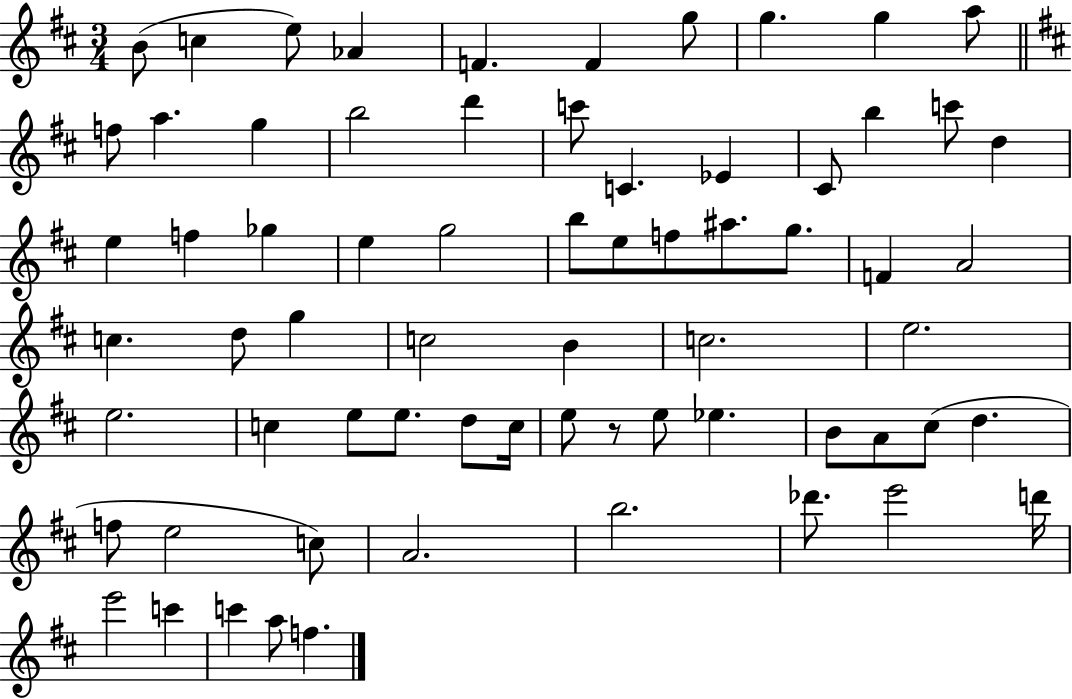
{
  \clef treble
  \numericTimeSignature
  \time 3/4
  \key d \major
  b'8( c''4 e''8) aes'4 | f'4. f'4 g''8 | g''4. g''4 a''8 | \bar "||" \break \key d \major f''8 a''4. g''4 | b''2 d'''4 | c'''8 c'4. ees'4 | cis'8 b''4 c'''8 d''4 | \break e''4 f''4 ges''4 | e''4 g''2 | b''8 e''8 f''8 ais''8. g''8. | f'4 a'2 | \break c''4. d''8 g''4 | c''2 b'4 | c''2. | e''2. | \break e''2. | c''4 e''8 e''8. d''8 c''16 | e''8 r8 e''8 ees''4. | b'8 a'8 cis''8( d''4. | \break f''8 e''2 c''8) | a'2. | b''2. | des'''8. e'''2 d'''16 | \break e'''2 c'''4 | c'''4 a''8 f''4. | \bar "|."
}